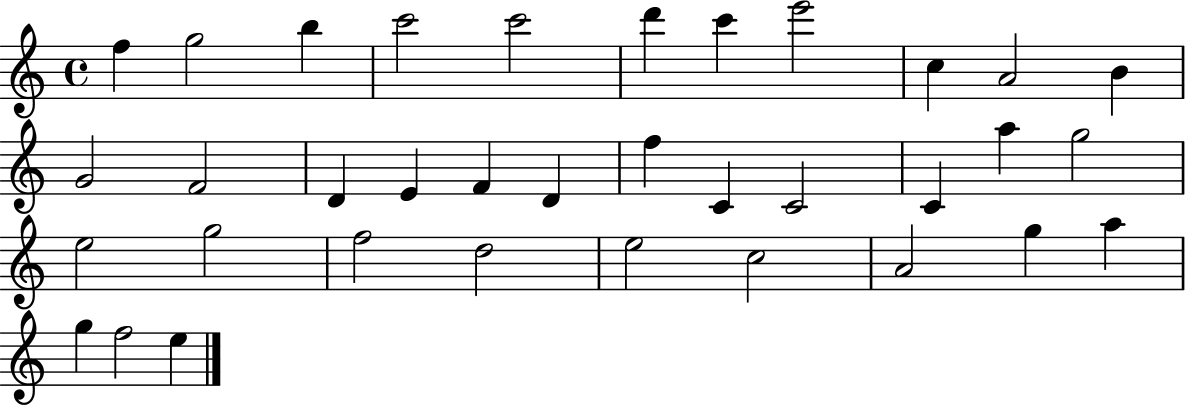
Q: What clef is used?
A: treble